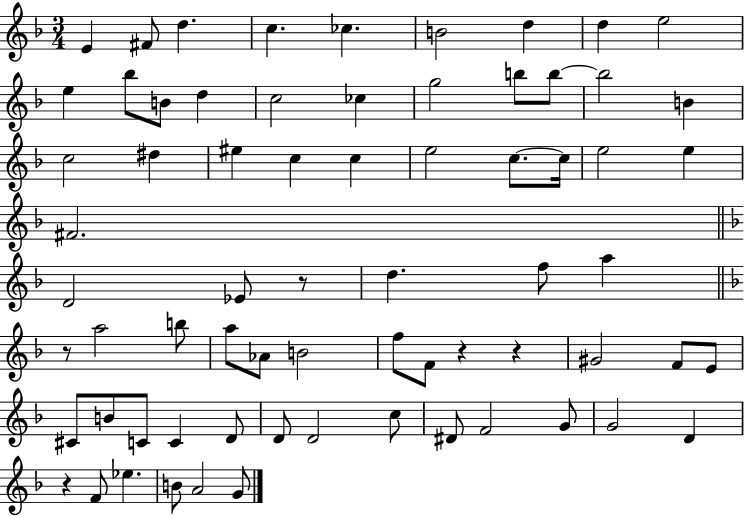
E4/q F#4/e D5/q. C5/q. Cb5/q. B4/h D5/q D5/q E5/h E5/q Bb5/e B4/e D5/q C5/h Cb5/q G5/h B5/e B5/e B5/h B4/q C5/h D#5/q E#5/q C5/q C5/q E5/h C5/e. C5/s E5/h E5/q F#4/h. D4/h Eb4/e R/e D5/q. F5/e A5/q R/e A5/h B5/e A5/e Ab4/e B4/h F5/e F4/e R/q R/q G#4/h F4/e E4/e C#4/e B4/e C4/e C4/q D4/e D4/e D4/h C5/e D#4/e F4/h G4/e G4/h D4/q R/q F4/e Eb5/q. B4/e A4/h G4/e